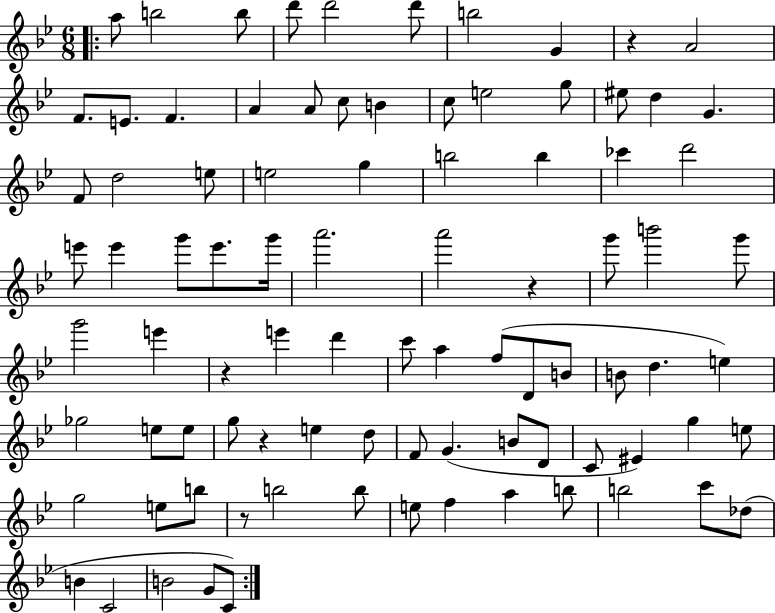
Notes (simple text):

A5/e B5/h B5/e D6/e D6/h D6/e B5/h G4/q R/q A4/h F4/e. E4/e. F4/q. A4/q A4/e C5/e B4/q C5/e E5/h G5/e E#5/e D5/q G4/q. F4/e D5/h E5/e E5/h G5/q B5/h B5/q Cb6/q D6/h E6/e E6/q G6/e E6/e. G6/s A6/h. A6/h R/q G6/e B6/h G6/e G6/h E6/q R/q E6/q D6/q C6/e A5/q F5/e D4/e B4/e B4/e D5/q. E5/q Gb5/h E5/e E5/e G5/e R/q E5/q D5/e F4/e G4/q. B4/e D4/e C4/e E#4/q G5/q E5/e G5/h E5/e B5/e R/e B5/h B5/e E5/e F5/q A5/q B5/e B5/h C6/e Db5/e B4/q C4/h B4/h G4/e C4/e